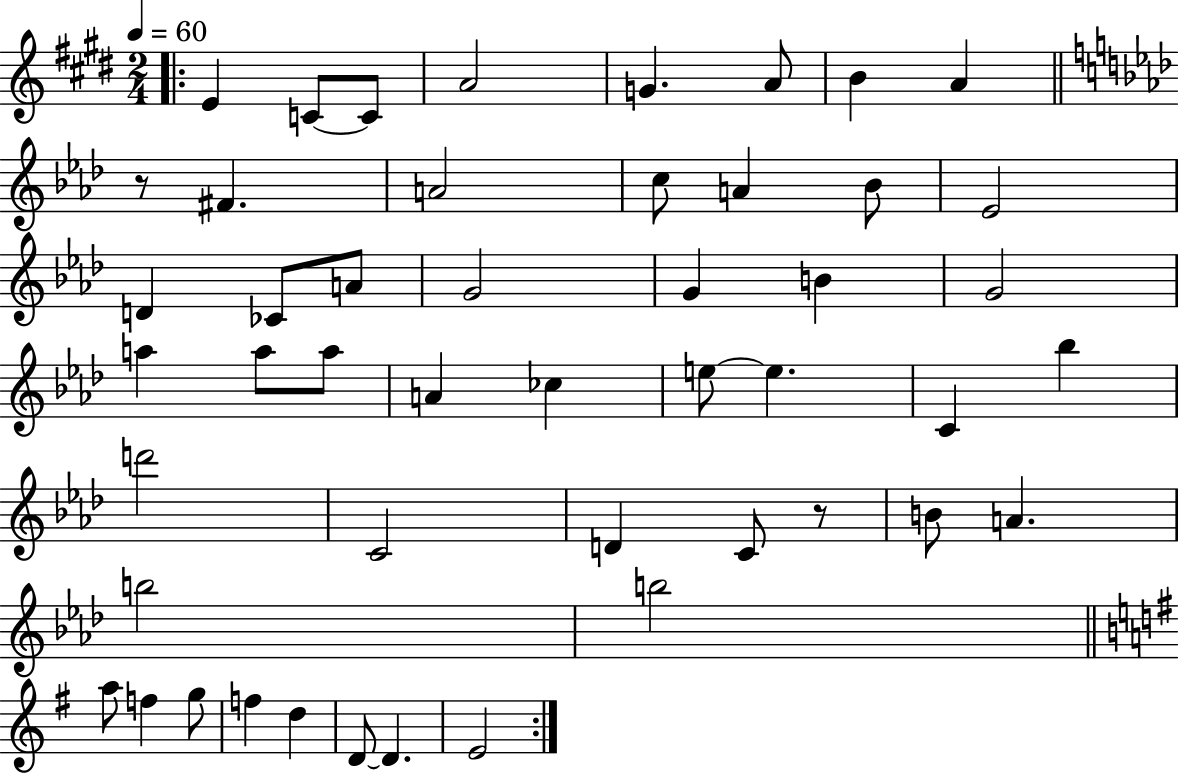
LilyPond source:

{
  \clef treble
  \numericTimeSignature
  \time 2/4
  \key e \major
  \tempo 4 = 60
  \repeat volta 2 { \bar ".|:" e'4 c'8~ c'8 | a'2 | g'4. a'8 | b'4 a'4 | \break \bar "||" \break \key aes \major r8 fis'4. | a'2 | c''8 a'4 bes'8 | ees'2 | \break d'4 ces'8 a'8 | g'2 | g'4 b'4 | g'2 | \break a''4 a''8 a''8 | a'4 ces''4 | e''8~ e''4. | c'4 bes''4 | \break d'''2 | c'2 | d'4 c'8 r8 | b'8 a'4. | \break b''2 | b''2 | \bar "||" \break \key e \minor a''8 f''4 g''8 | f''4 d''4 | d'8~ d'4. | e'2 | \break }
}